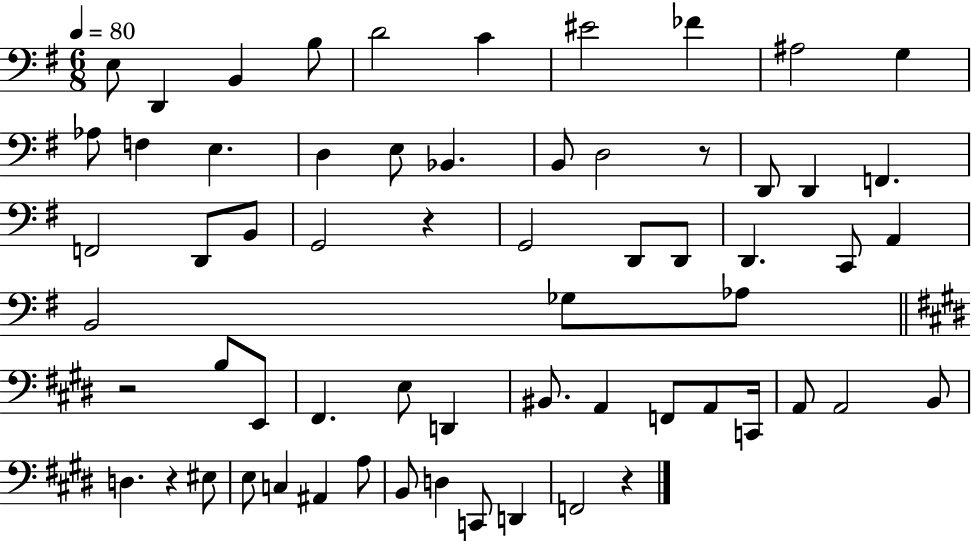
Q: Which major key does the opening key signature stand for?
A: G major